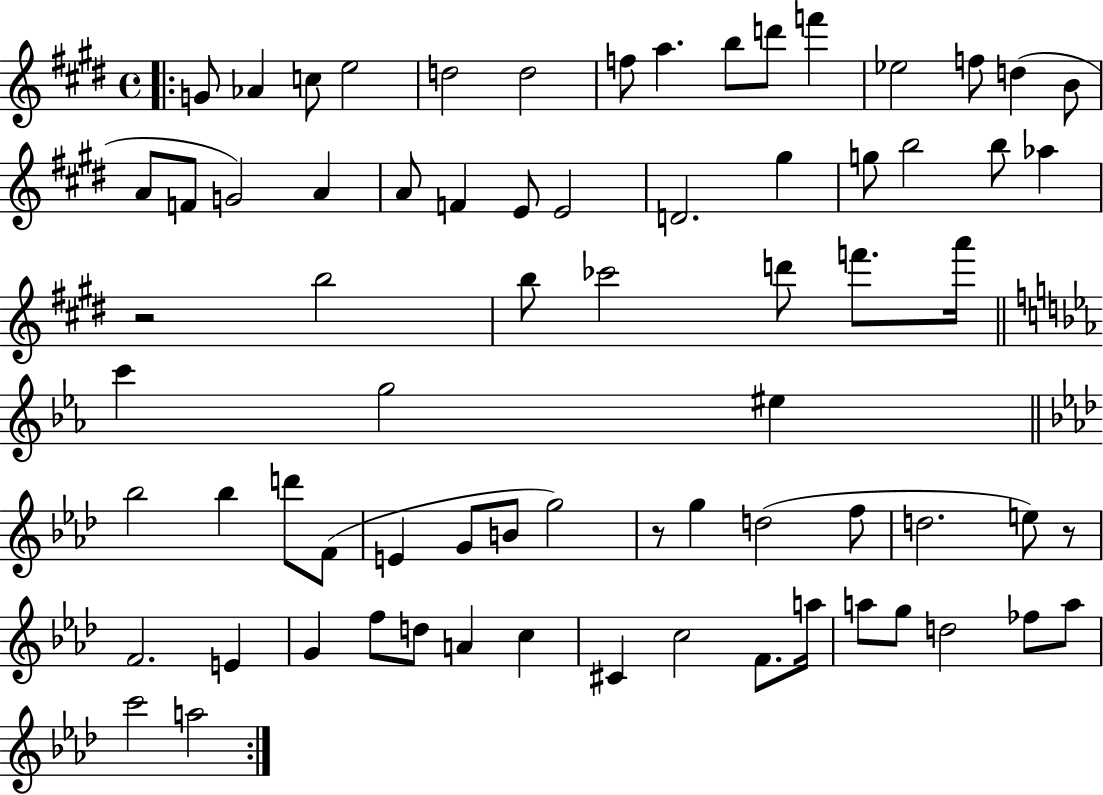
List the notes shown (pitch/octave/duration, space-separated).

G4/e Ab4/q C5/e E5/h D5/h D5/h F5/e A5/q. B5/e D6/e F6/q Eb5/h F5/e D5/q B4/e A4/e F4/e G4/h A4/q A4/e F4/q E4/e E4/h D4/h. G#5/q G5/e B5/h B5/e Ab5/q R/h B5/h B5/e Cb6/h D6/e F6/e. A6/s C6/q G5/h E#5/q Bb5/h Bb5/q D6/e F4/e E4/q G4/e B4/e G5/h R/e G5/q D5/h F5/e D5/h. E5/e R/e F4/h. E4/q G4/q F5/e D5/e A4/q C5/q C#4/q C5/h F4/e. A5/s A5/e G5/e D5/h Fb5/e A5/e C6/h A5/h